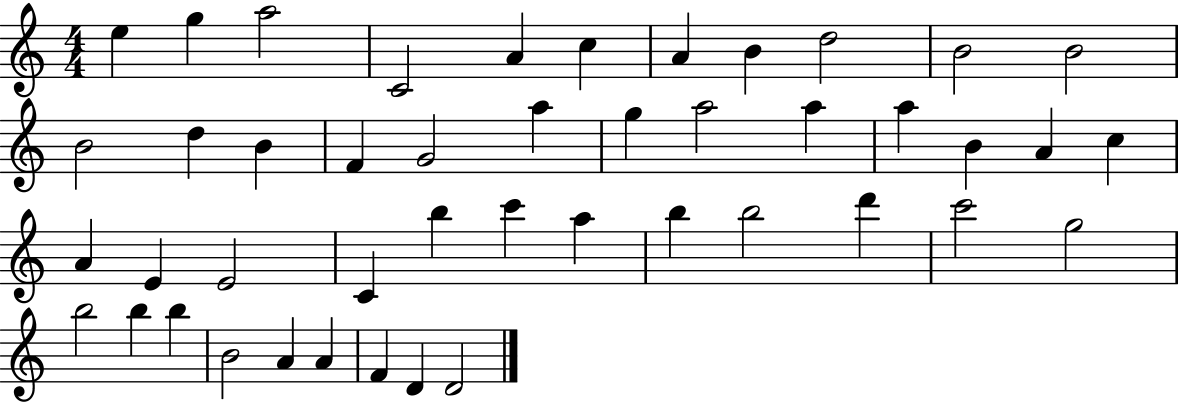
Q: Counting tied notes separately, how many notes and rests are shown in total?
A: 45